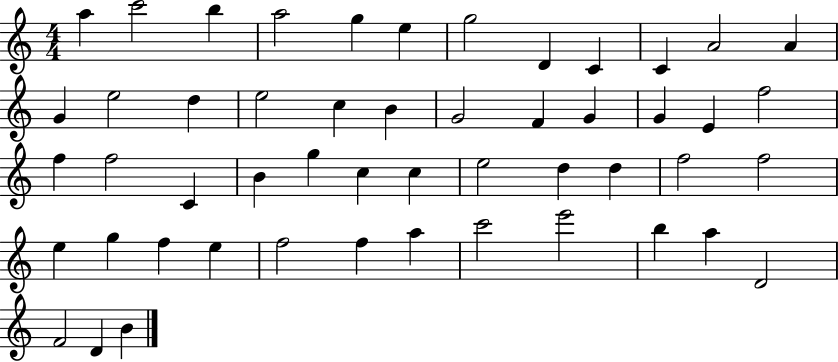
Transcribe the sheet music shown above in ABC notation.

X:1
T:
M:4/4
L:1/8
K:C
a2 c'4 b2 | a4 g2 e2 | g4 D2 C2 | C2 A4 A2 |
G2 e4 d2 | e4 c2 B2 | G4 F2 G2 | G2 E2 f4 |
f2 f4 C2 | B2 g2 c2 c2 | e4 d2 d2 | f4 f4 |
e2 g2 f2 e2 | f4 f2 a2 | c'4 e'4 | b2 a2 D4 |
F4 D2 B2 |]